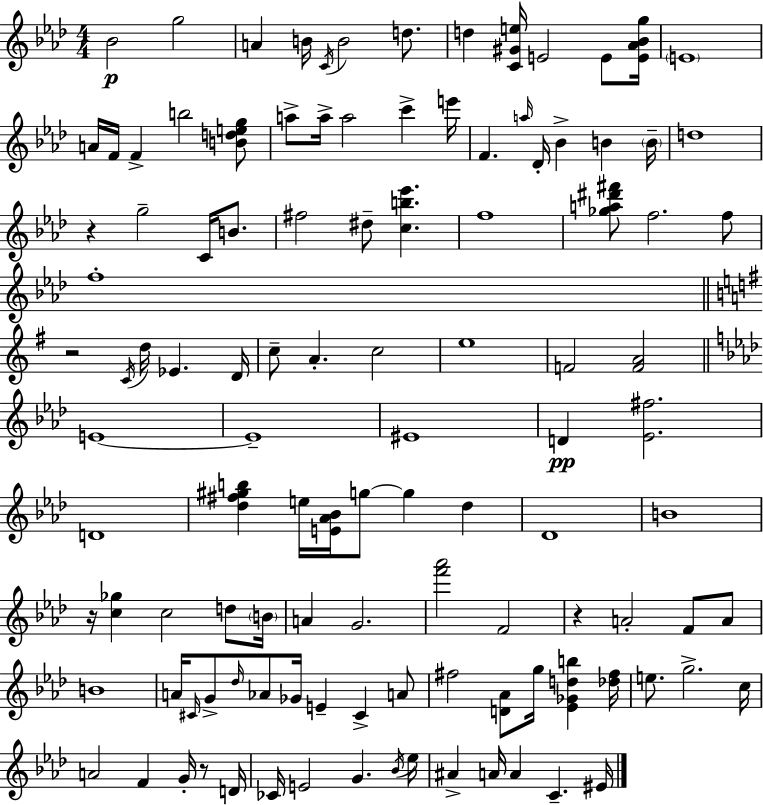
Bb4/h G5/h A4/q B4/s {C4/s} B4/h D5/e. D5/q [C4,G#4,E5]/s E4/h E4/e [E4,Ab4,Bb4,G5]/s E4/w A4/s F4/s F4/q B5/h [B4,D5,E5,G5]/e A5/e A5/s A5/h C6/q E6/s F4/q. {A5/s} Db4/s Bb4/q B4/q B4/s D5/w R/q G5/h C4/s B4/e. F#5/h D#5/e [C5,B5,Eb6]/q. F5/w [Gb5,A5,D#6,F#6]/e F5/h. F5/e F5/w R/h {C4/s} D5/s Eb4/q. D4/s C5/e A4/q. C5/h E5/w F4/h [F4,A4]/h E4/w E4/w E#4/w D4/q [Eb4,F#5]/h. D4/w [Db5,F#5,G#5,B5]/q E5/s [E4,Ab4,Bb4]/s G5/e G5/q Db5/q Db4/w B4/w R/s [C5,Gb5]/q C5/h D5/e B4/s A4/q G4/h. [F6,Ab6]/h F4/h R/q A4/h F4/e A4/e B4/w A4/s {C#4/s} G4/e {Db5/s} Ab4/e Gb4/s E4/q C#4/q A4/e F#5/h [D4,Ab4]/e G5/s [Eb4,Gb4,D5,B5]/q [Db5,F#5]/s E5/e. G5/h. C5/s A4/h F4/q G4/s R/e D4/s Cb4/s E4/h G4/q. {Bb4/s} Eb5/s A#4/q A4/s A4/q C4/q. E#4/s